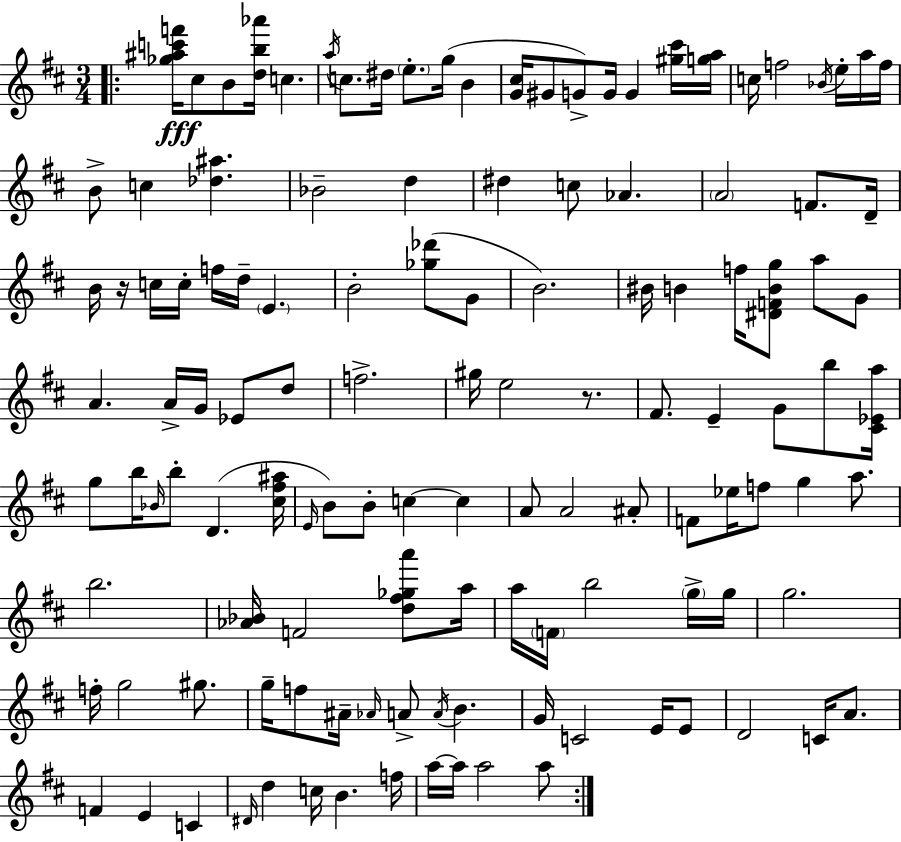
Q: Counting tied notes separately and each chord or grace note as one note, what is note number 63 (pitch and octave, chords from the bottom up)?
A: B5